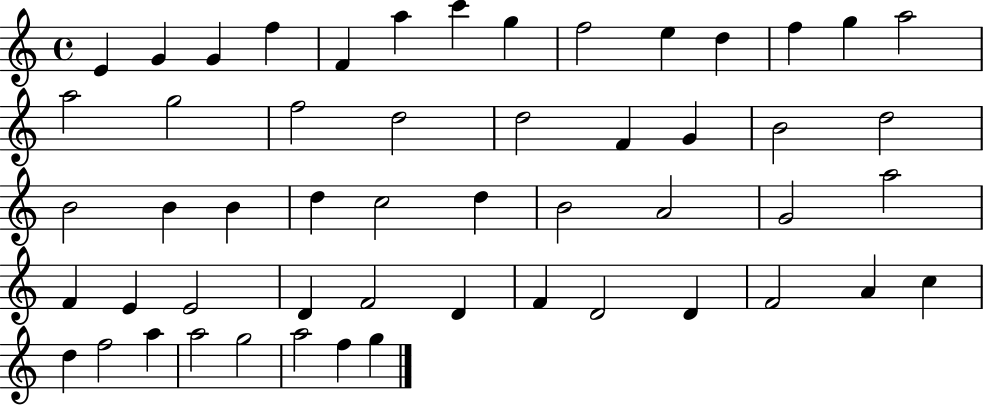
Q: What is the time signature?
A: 4/4